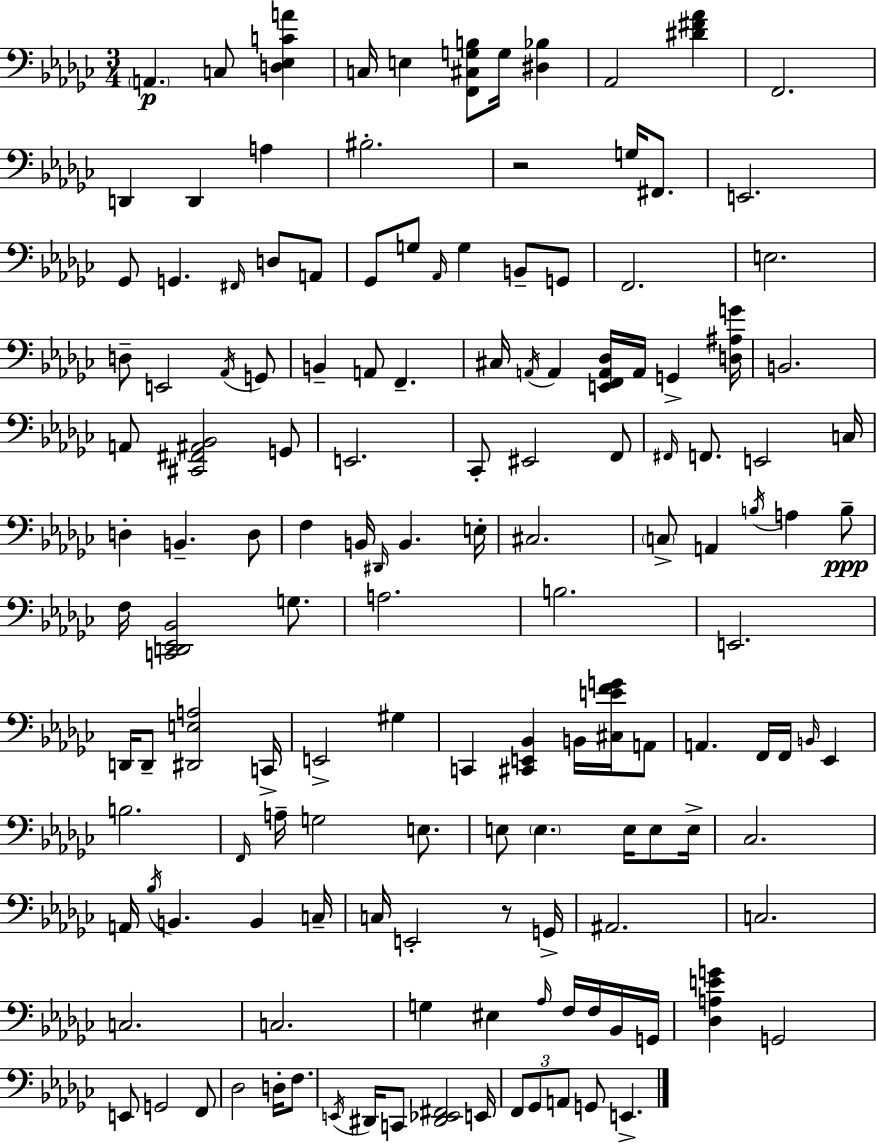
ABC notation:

X:1
T:
M:3/4
L:1/8
K:Ebm clef=bass
!p!=A,,3 =C, [=D,E,=C=A]2 | =C,/2 =E,2 [F,,^C,=G,=B,] =G,/2 [^D,_B,]2 | A,,4 [^D^FA]2 | F,,6 |
=D,,2 =D,,2 =A,2 | .^B,6 | z4 =G,/2 ^F,,3/2 | =E,,6 |
G,, =G,,3 {^F,,/2} =D, =A,, | G,, =G, {A,,/2} =G,2 !tenuto!=B,, =G,, | F,,6 | =E,6 |
!tenuto!=D, =E,,4 {/A,,/2} =G,, | !tenuto!=B,,2 =A,, !tenuto!F,,3 | ^C,/2 {/=A,,/2} =A,,2 [=E,,F,,=A,,D,]/2 =A,,/2 !accent!=G,,2 [=D,^A,=G]/2 | =B,,6 |
=A,, [^C,,^F,,^A,,B,,]4 =G,, | =E,,6 | .C,, ^E,,4 F,, | {^F,,/2} =F,,3/2 =E,,4 =C,/2 |
.=D,2 !tenuto!=B,,3 =D, | F,2 =B,,/2 {^D,,/2} =B,,3 .=E,/2 | ^C,6 | !accent!=C, =A,,2 {/=B,/2} =A,2 !ppp!!tenuto!=B, |
F,/2 [=C,,=D,,E,,B,,]4 =G,3/2 | =A,6 | =B,6 | =E,,6 |
=D,,/2 !tenuto!=D,, [^D,,=E,=A,]4 !accent!=C,,/2 | !accent!=E,,4 ^G,2 | =C,,2 [^C,,=E,,B,,]2 =B,,/2 [^C,=EF=G]/2 =A,, | =A,,3 F,,/2 F,,/2 {=B,,/2} E,,2 |
=B,6 | {F,,/2} !tenuto!=A,/2 =G,4 =E,3/2 | =E, =E,3 =E,/2 =E, !accent!=E,/2 | C,6 |
=A,,/2 {/B,/2} =B,,3 =B,,2 !tenuto!=C,/2 | =C,/2 .=E,,4 z !accent!=G,,/2 | ^A,,6 | =C,6 |
=C,6 | =C,6 | =G,2 ^E,2 {A,/2} F,/2 F,/2 B,,/2 =G,,/2 | [D,=A,=E=G]2 =G,,4 |
=E,, =G,,4 F,, | D,4 .=D,/2 F,3/2 | {/=E,,/2} ^D,,/2 =C,, [^D,,_E,,^F,,]4 =E,,/2 | (3F,, G,, =A,, =G,, !accent!=E,,3 |]